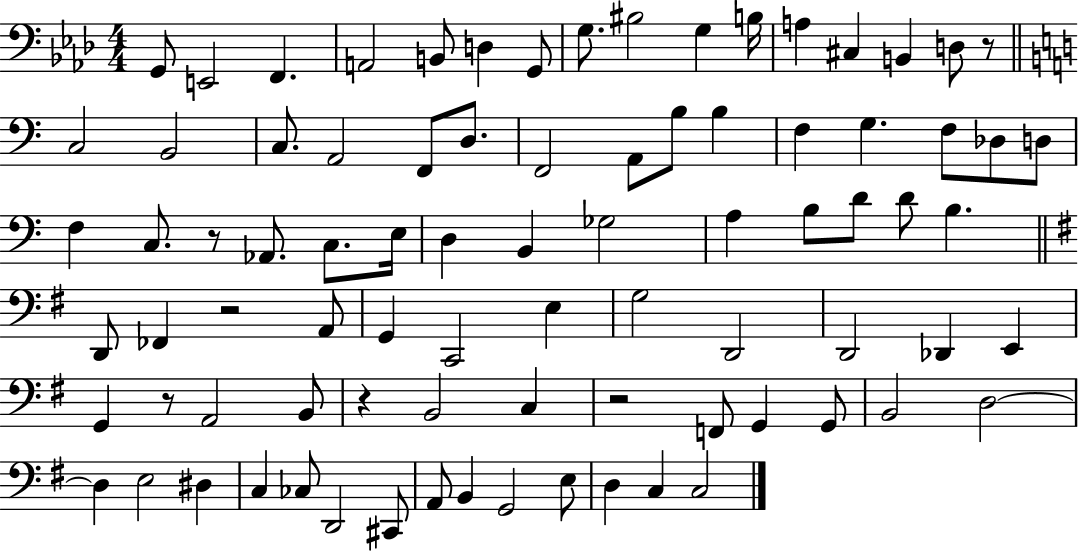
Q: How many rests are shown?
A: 6